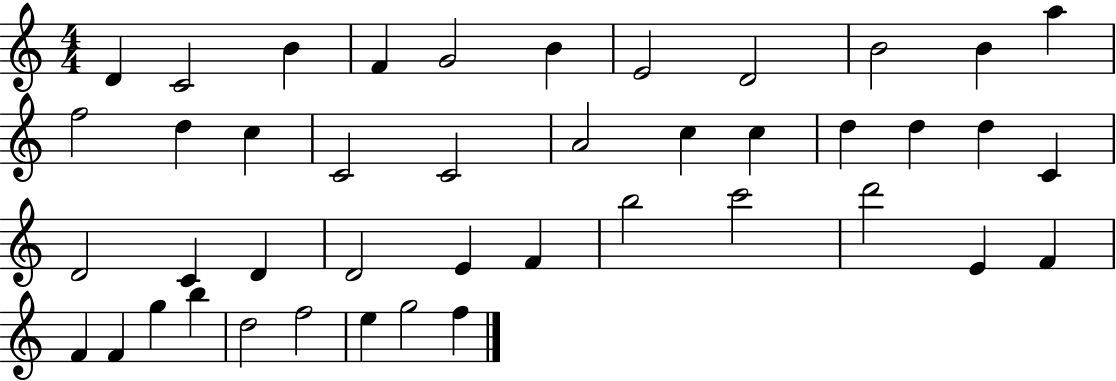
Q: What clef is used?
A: treble